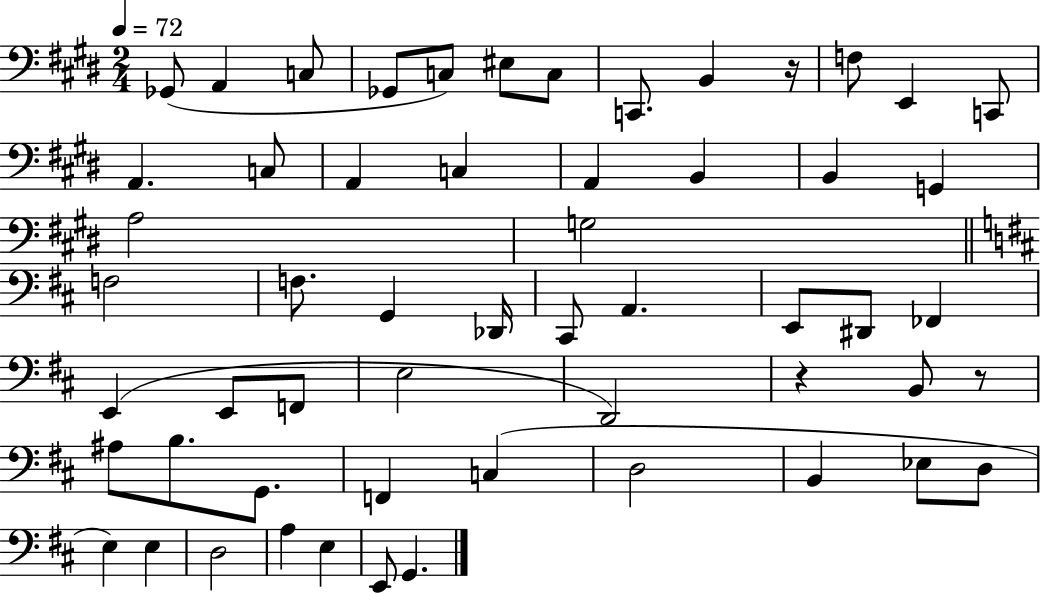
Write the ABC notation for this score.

X:1
T:
M:2/4
L:1/8
Q:1/4=72
K:E clef=bass
(_G,, A,,2 =C, | _G,, =C,) ^E, =C, | =C,,3/2 B,,2 z/2 | =F, E,,2 =C,, |
A,,3 =C, | A,,2 =C,2 | A,,2 B,,2 | B,,2 =G,,2 |
A,4 | =G,4 ||
K:Bm clef=bass
=F,4 | =F,3/2 G,,2 _D,,/2 | C,, A,,3 | E,, ^D,, _F,,2 |
(E,,2 E,, =F,, | E,4 | D,,4) | z2 B,, z |
^A, B,3/2 G,,3/2 | =F,,2 (=C,2 | D,4 | B,,2 _E, D, |
E,2) E,2 | D,4 | A,2 E,2 | E,, G,,3 |]